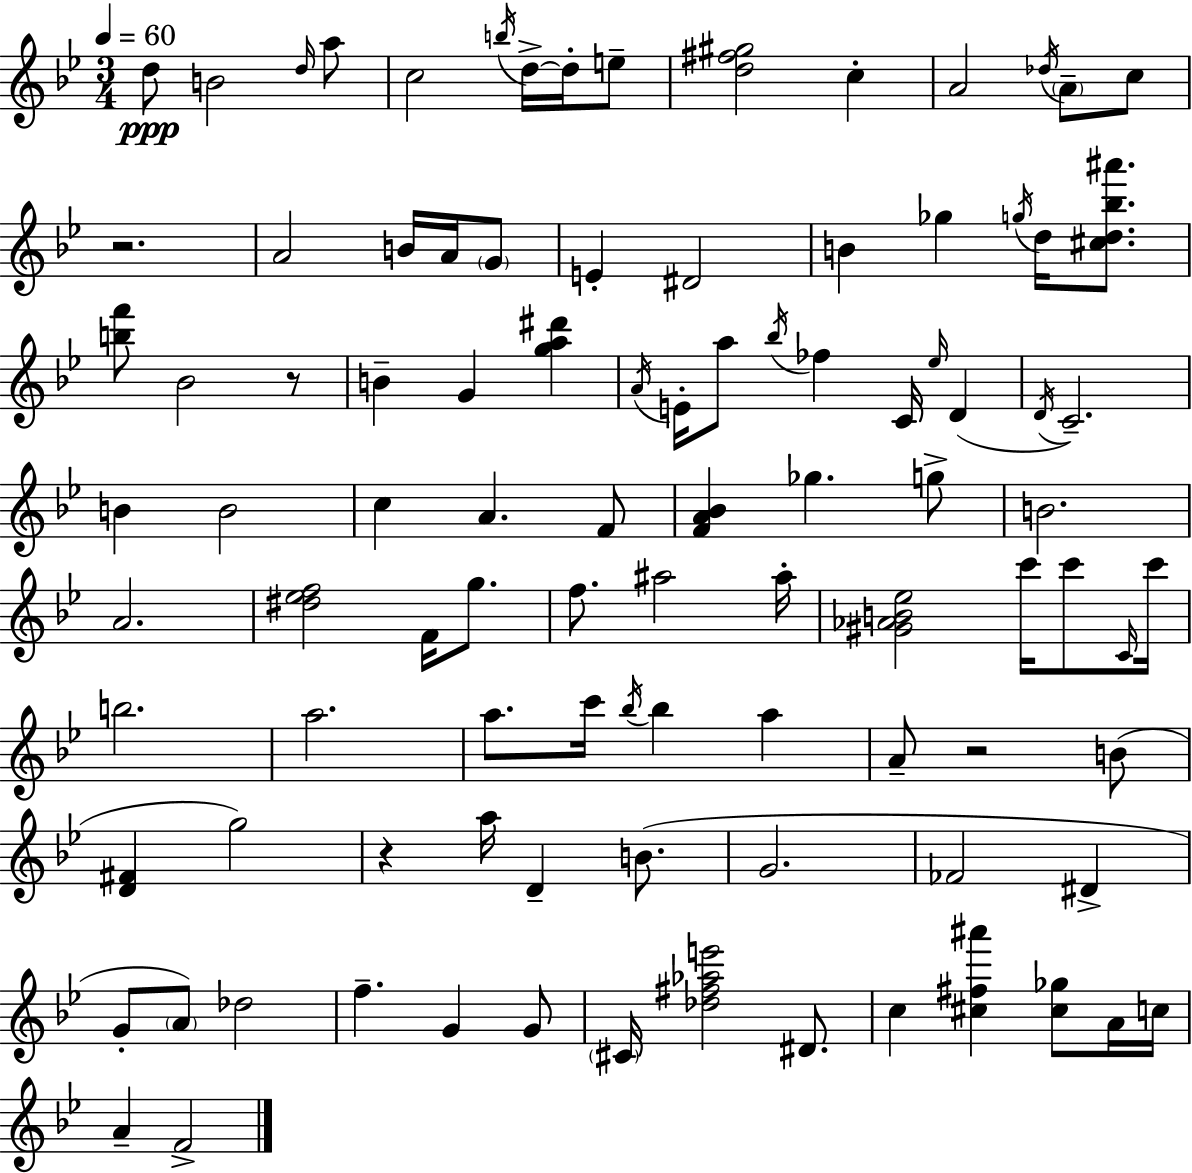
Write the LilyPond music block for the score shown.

{
  \clef treble
  \numericTimeSignature
  \time 3/4
  \key g \minor
  \tempo 4 = 60
  d''8\ppp b'2 \grace { d''16 } a''8 | c''2 \acciaccatura { b''16 } d''16->~ d''16-. e''8-- | <d'' fis'' gis''>2 c''4-. | a'2 \acciaccatura { des''16 } \parenthesize a'8-- c''8 | \break r2. | a'2 b'16 a'16 \parenthesize g'8 | e'4-. dis'2 | b'4 ges''4 \acciaccatura { g''16 } d''16 <cis'' d'' bes'' ais'''>8. | \break <b'' f'''>8 bes'2 r8 | b'4-- g'4 <g'' a'' dis'''>4 | \acciaccatura { a'16 } e'16-. a''8 \acciaccatura { bes''16 } fes''4 c'16 \grace { ees''16 }( d'4 | \acciaccatura { d'16 }) c'2.-- | \break b'4 b'2 | c''4 a'4. f'8 | <f' a' bes'>4 ges''4. g''8-> | b'2. | \break a'2. | <dis'' ees'' f''>2 f'16 g''8. | f''8. ais''2 ais''16-. | <gis' aes' b' ees''>2 c'''16 c'''8 \grace { c'16 } c'''16 | \break b''2. | a''2. | a''8. c'''16 \acciaccatura { bes''16 } bes''4 a''4 | a'8-- r2 b'8( | \break <d' fis'>4 g''2) | r4 a''16 d'4-- b'8.( | g'2. | fes'2 dis'4-> | \break g'8-. \parenthesize a'8) des''2 | f''4.-- g'4 g'8 | \parenthesize cis'16 <des'' fis'' aes'' e'''>2 dis'8. | c''4 <cis'' fis'' ais'''>4 <cis'' ges''>8 a'16 c''16 | \break a'4-- f'2-> | \bar "|."
}